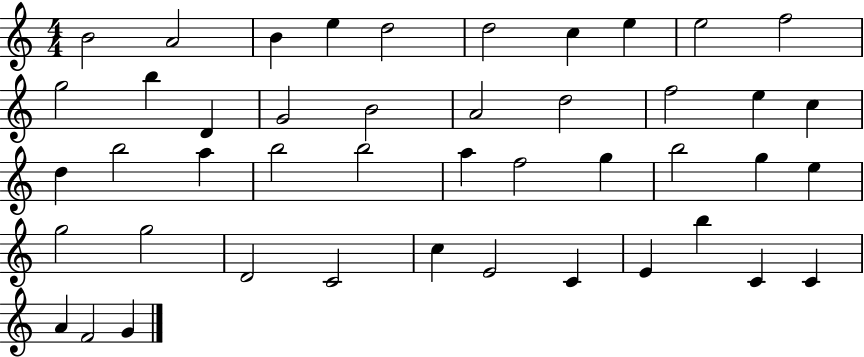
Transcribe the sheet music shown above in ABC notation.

X:1
T:
M:4/4
L:1/8
K:C
B4 A4 | B2 e2 d4 | d4 c2 e2 | e4 f4 |
g4 b2 D2 | G4 B4 | A4 d4 | f4 e2 c2 |
d2 b4 a2 | b4 b4 | a2 f4 g2 | b4 g2 e2 |
g4 g4 | D4 C4 | c2 E4 C2 | E2 b2 C2 C2 |
A2 F4 G2 |]